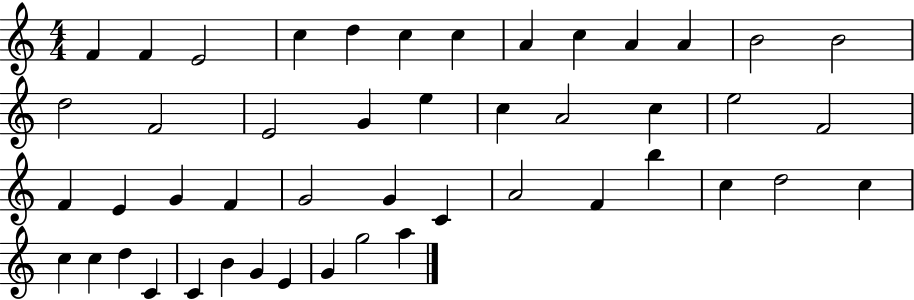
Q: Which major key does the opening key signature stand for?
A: C major